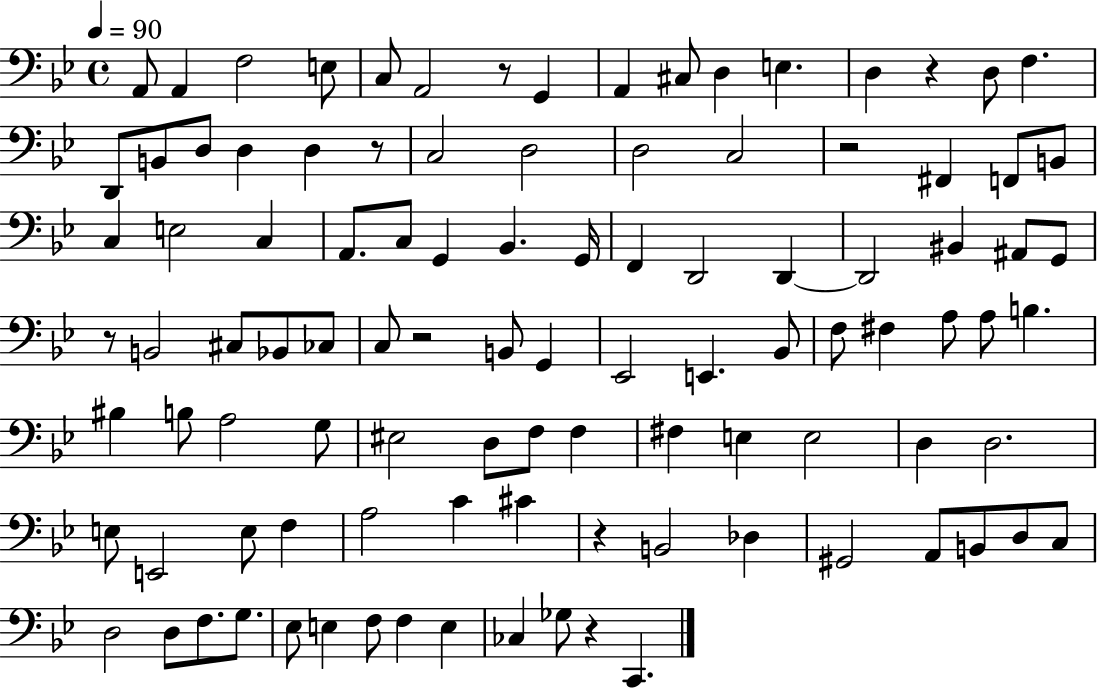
{
  \clef bass
  \time 4/4
  \defaultTimeSignature
  \key bes \major
  \tempo 4 = 90
  a,8 a,4 f2 e8 | c8 a,2 r8 g,4 | a,4 cis8 d4 e4. | d4 r4 d8 f4. | \break d,8 b,8 d8 d4 d4 r8 | c2 d2 | d2 c2 | r2 fis,4 f,8 b,8 | \break c4 e2 c4 | a,8. c8 g,4 bes,4. g,16 | f,4 d,2 d,4~ | d,2 bis,4 ais,8 g,8 | \break r8 b,2 cis8 bes,8 ces8 | c8 r2 b,8 g,4 | ees,2 e,4. bes,8 | f8 fis4 a8 a8 b4. | \break bis4 b8 a2 g8 | eis2 d8 f8 f4 | fis4 e4 e2 | d4 d2. | \break e8 e,2 e8 f4 | a2 c'4 cis'4 | r4 b,2 des4 | gis,2 a,8 b,8 d8 c8 | \break d2 d8 f8. g8. | ees8 e4 f8 f4 e4 | ces4 ges8 r4 c,4. | \bar "|."
}